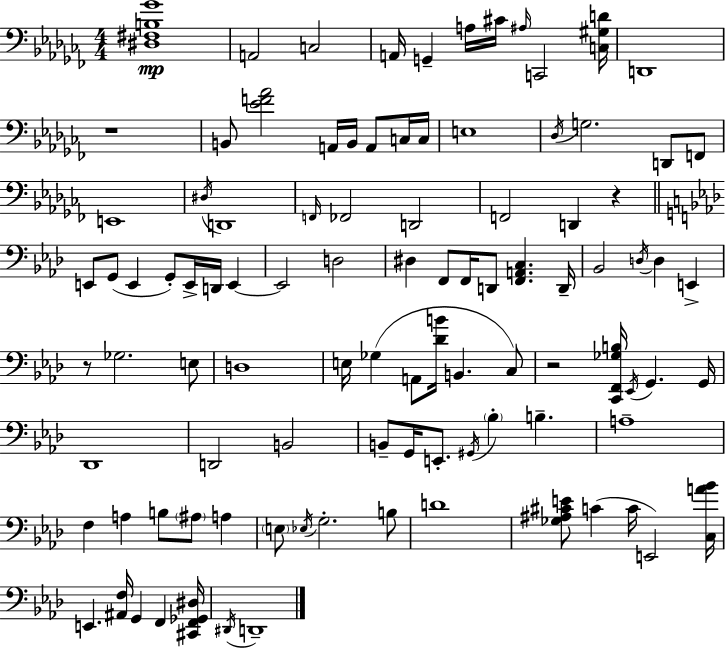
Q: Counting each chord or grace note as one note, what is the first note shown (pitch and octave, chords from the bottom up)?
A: [D#3,F#3,B3,Gb4]